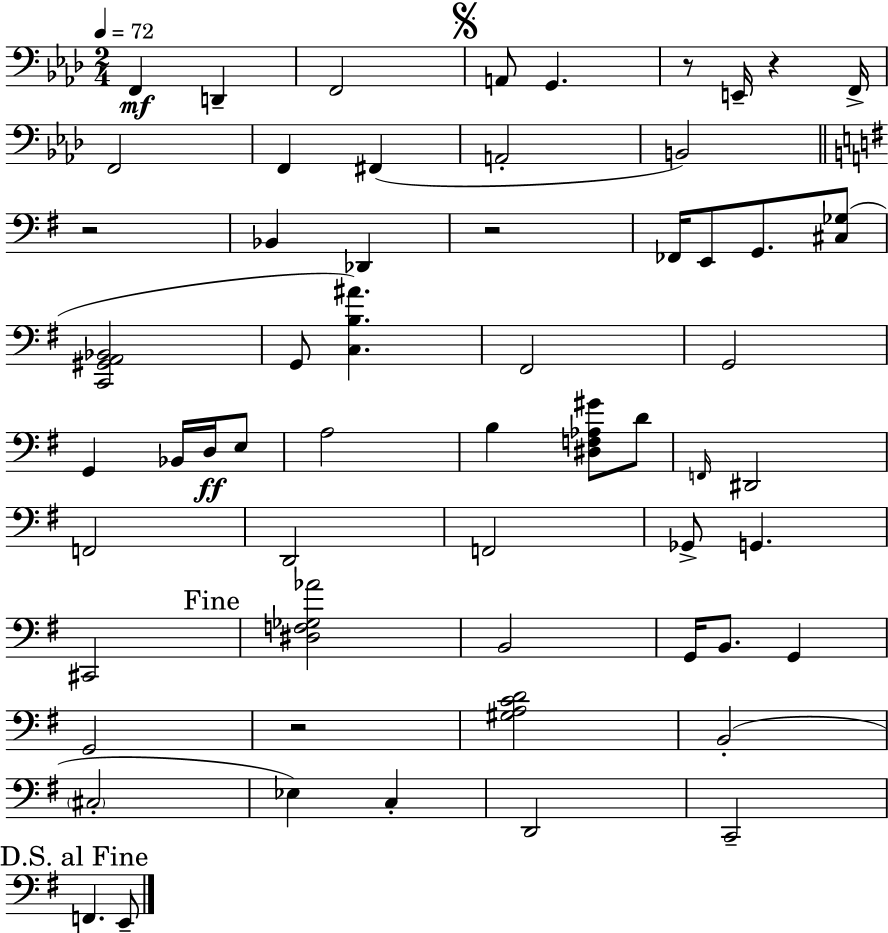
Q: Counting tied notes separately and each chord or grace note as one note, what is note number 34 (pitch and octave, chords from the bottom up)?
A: F2